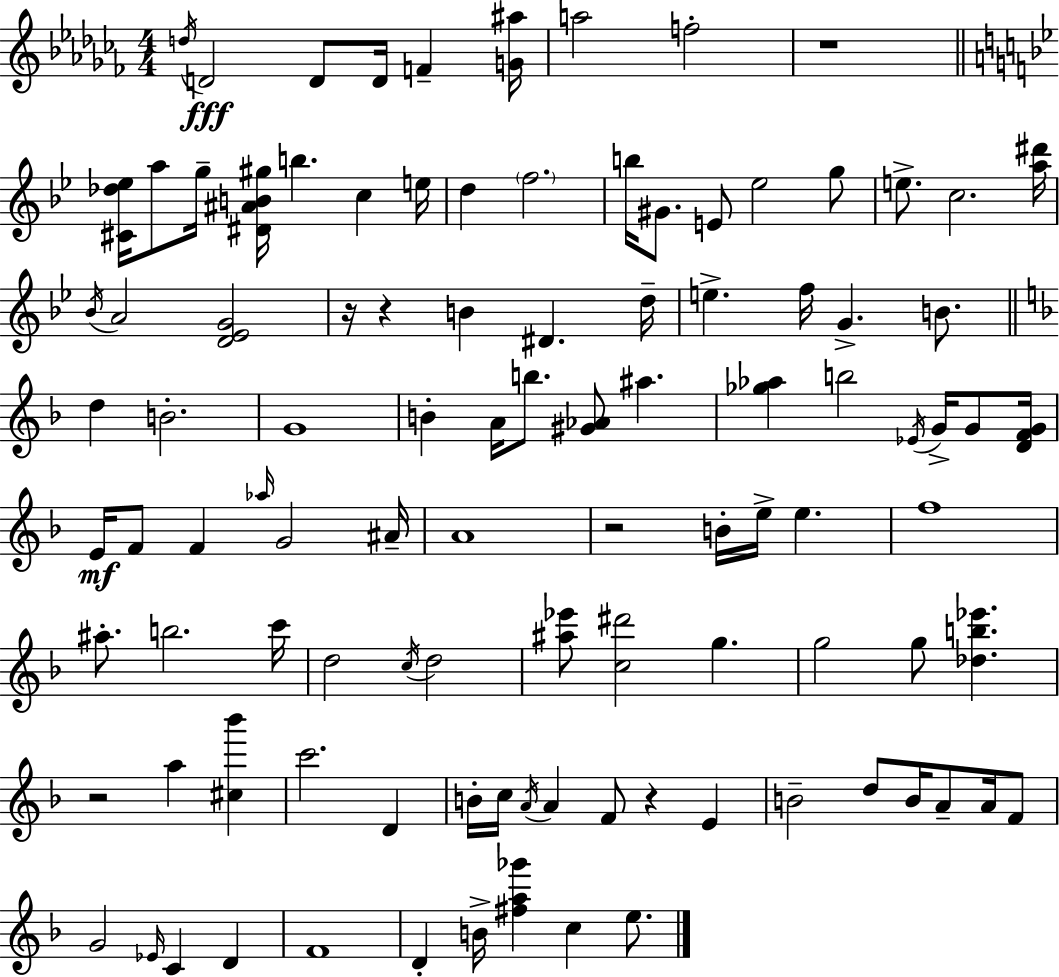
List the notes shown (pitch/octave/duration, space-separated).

{D5/s} D4/h D4/e D4/s F4/q [G4,A#5]/s A5/h F5/h R/w [C#4,Db5,Eb5]/s A5/e G5/s [D#4,A#4,B4,G#5]/s B5/q. C5/q E5/s D5/q F5/h. B5/s G#4/e. E4/e Eb5/h G5/e E5/e. C5/h. [A5,D#6]/s {Bb4/s} A4/h [D4,Eb4,G4]/h R/s R/q B4/q D#4/q. D5/s E5/q. F5/s G4/q. B4/e. D5/q B4/h. G4/w B4/q A4/s B5/e. [G#4,Ab4]/e A#5/q. [Gb5,Ab5]/q B5/h {Eb4/s} G4/s G4/e [D4,F4,G4]/s E4/s F4/e F4/q {Ab5/s} G4/h A#4/s A4/w R/h B4/s E5/s E5/q. F5/w A#5/e. B5/h. C6/s D5/h {C5/s} D5/h [A#5,Eb6]/e [C5,D#6]/h G5/q. G5/h G5/e [Db5,B5,Eb6]/q. R/h A5/q [C#5,Bb6]/q C6/h. D4/q B4/s C5/s {A4/s} A4/q F4/e R/q E4/q B4/h D5/e B4/s A4/e A4/s F4/e G4/h {Eb4/s} C4/q D4/q F4/w D4/q B4/s [F#5,A5,Gb6]/q C5/q E5/e.